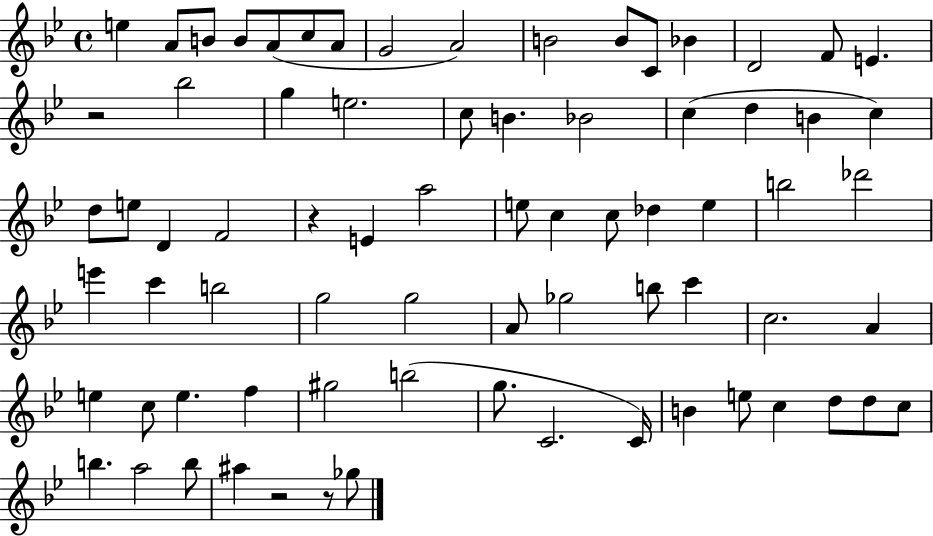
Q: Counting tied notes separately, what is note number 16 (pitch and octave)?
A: E4